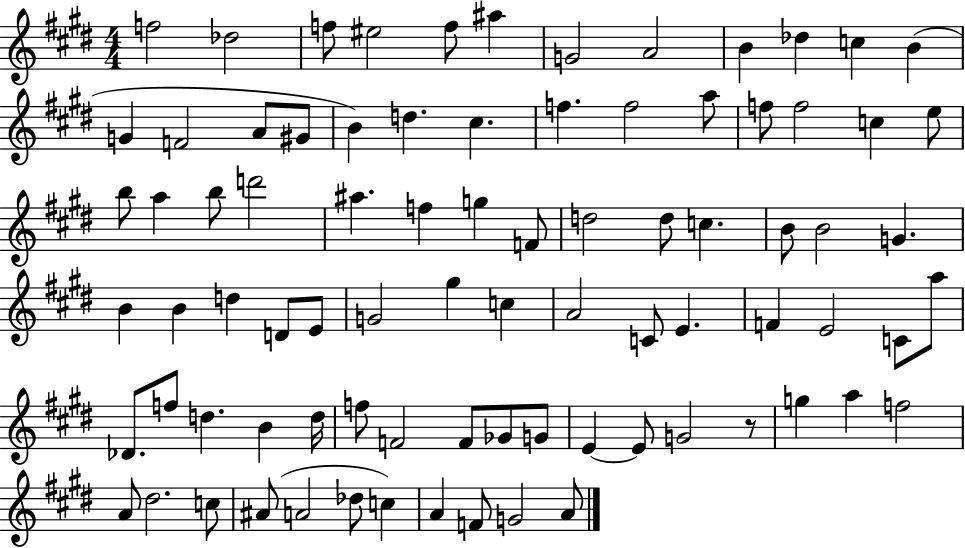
F5/h Db5/h F5/e E#5/h F5/e A#5/q G4/h A4/h B4/q Db5/q C5/q B4/q G4/q F4/h A4/e G#4/e B4/q D5/q. C#5/q. F5/q. F5/h A5/e F5/e F5/h C5/q E5/e B5/e A5/q B5/e D6/h A#5/q. F5/q G5/q F4/e D5/h D5/e C5/q. B4/e B4/h G4/q. B4/q B4/q D5/q D4/e E4/e G4/h G#5/q C5/q A4/h C4/e E4/q. F4/q E4/h C4/e A5/e Db4/e. F5/e D5/q. B4/q D5/s F5/e F4/h F4/e Gb4/e G4/e E4/q E4/e G4/h R/e G5/q A5/q F5/h A4/e D#5/h. C5/e A#4/e A4/h Db5/e C5/q A4/q F4/e G4/h A4/e